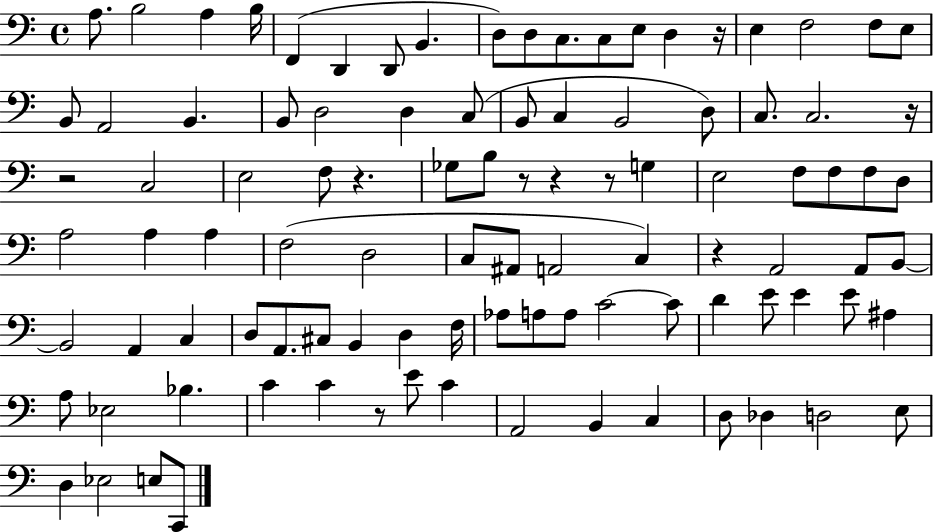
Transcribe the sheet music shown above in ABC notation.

X:1
T:
M:C
L:1/8
K:C clef=bass
A,3/2 B,4 A,2 B,/2 | (F,,2 D,,2 D,, B,,3 | D,) D, C,3/2 C, E, D,2 z/2 | E,2 F,4 F, E, |
B,, A,,4 B,,3 | B,, D,4 D,2 (C, | B,, C,2 B,,4 D,) | C,3/2 C,6 z/2 |
z4 C,4 | E,4 F, z3 | _G, B, z z2 z =G,2 | E,4 F, F, F, D, |
A,4 A,2 A,2 | (F,4 D,4 | C, ^A,, =A,,4 C,2) | z2 A,,4 A,, B,,- |
B,,4 A,,2 C,2 | D, A,,3/2 ^C, B,,2 D,2 F,/2 | _A, =A, =A, C4- C | D2 E E2 E ^A,2 |
A, _E,4 _B,3 | C2 C2 z E C2 | A,,4 B,,2 C,2 | D, _D,2 =D,4 E, |
D,2 _E,4 =E, C,, |]